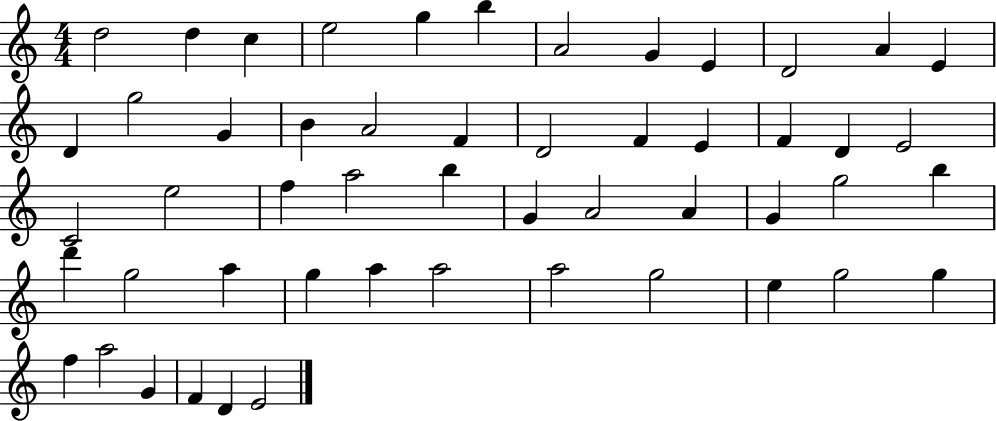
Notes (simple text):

D5/h D5/q C5/q E5/h G5/q B5/q A4/h G4/q E4/q D4/h A4/q E4/q D4/q G5/h G4/q B4/q A4/h F4/q D4/h F4/q E4/q F4/q D4/q E4/h C4/h E5/h F5/q A5/h B5/q G4/q A4/h A4/q G4/q G5/h B5/q D6/q G5/h A5/q G5/q A5/q A5/h A5/h G5/h E5/q G5/h G5/q F5/q A5/h G4/q F4/q D4/q E4/h